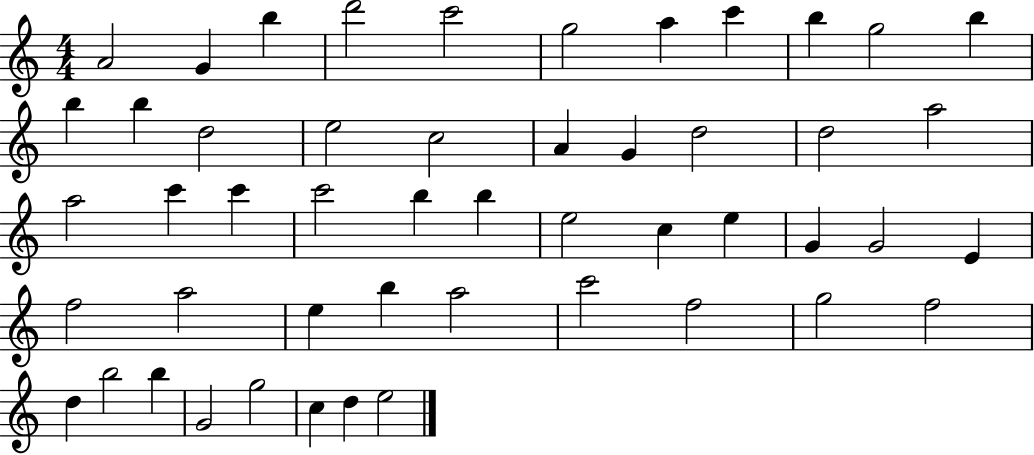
X:1
T:
M:4/4
L:1/8
K:C
A4 G2 b2 | d'4 c'4 | g4 a2 c'2 | b2 g4 b2 |
b2 b2 d4 | e4 c4 | A2 G2 d4 | d4 a4 |
a4 c'2 c'2 | c'4 b2 b2 | e4 c2 e2 | G2 G4 E2 |
f4 a4 | e2 b2 a4 | c'4 f4 | g4 f4 |
d2 b4 b2 | G4 g4 | c2 d2 e4 |]